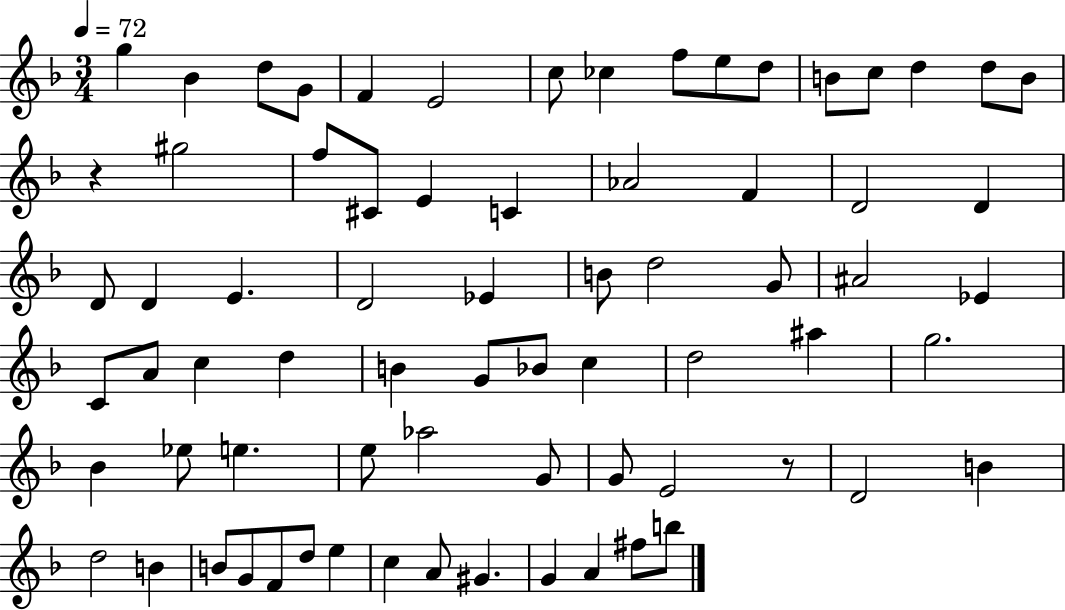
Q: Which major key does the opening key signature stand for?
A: F major